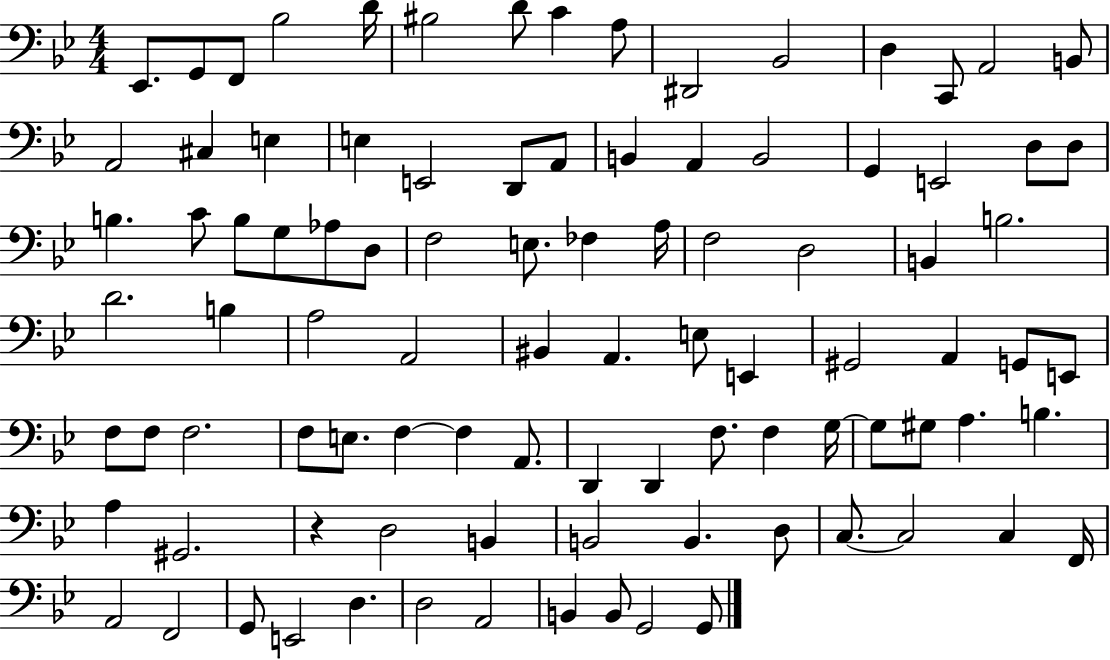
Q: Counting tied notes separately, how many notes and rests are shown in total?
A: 95